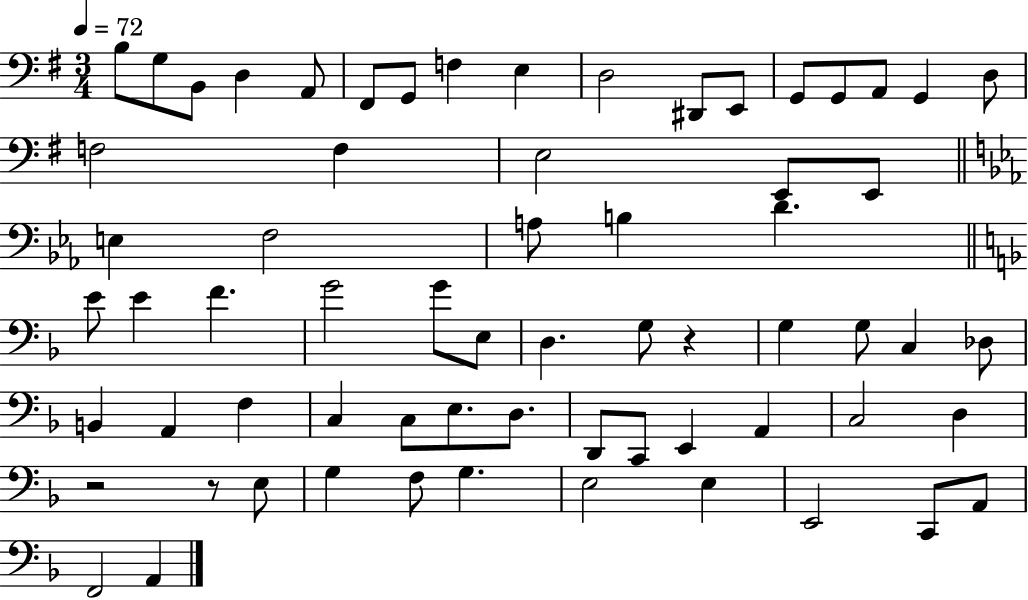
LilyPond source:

{
  \clef bass
  \numericTimeSignature
  \time 3/4
  \key g \major
  \tempo 4 = 72
  b8 g8 b,8 d4 a,8 | fis,8 g,8 f4 e4 | d2 dis,8 e,8 | g,8 g,8 a,8 g,4 d8 | \break f2 f4 | e2 e,8 e,8 | \bar "||" \break \key ees \major e4 f2 | a8 b4 d'4. | \bar "||" \break \key d \minor e'8 e'4 f'4. | g'2 g'8 e8 | d4. g8 r4 | g4 g8 c4 des8 | \break b,4 a,4 f4 | c4 c8 e8. d8. | d,8 c,8 e,4 a,4 | c2 d4 | \break r2 r8 e8 | g4 f8 g4. | e2 e4 | e,2 c,8 a,8 | \break f,2 a,4 | \bar "|."
}